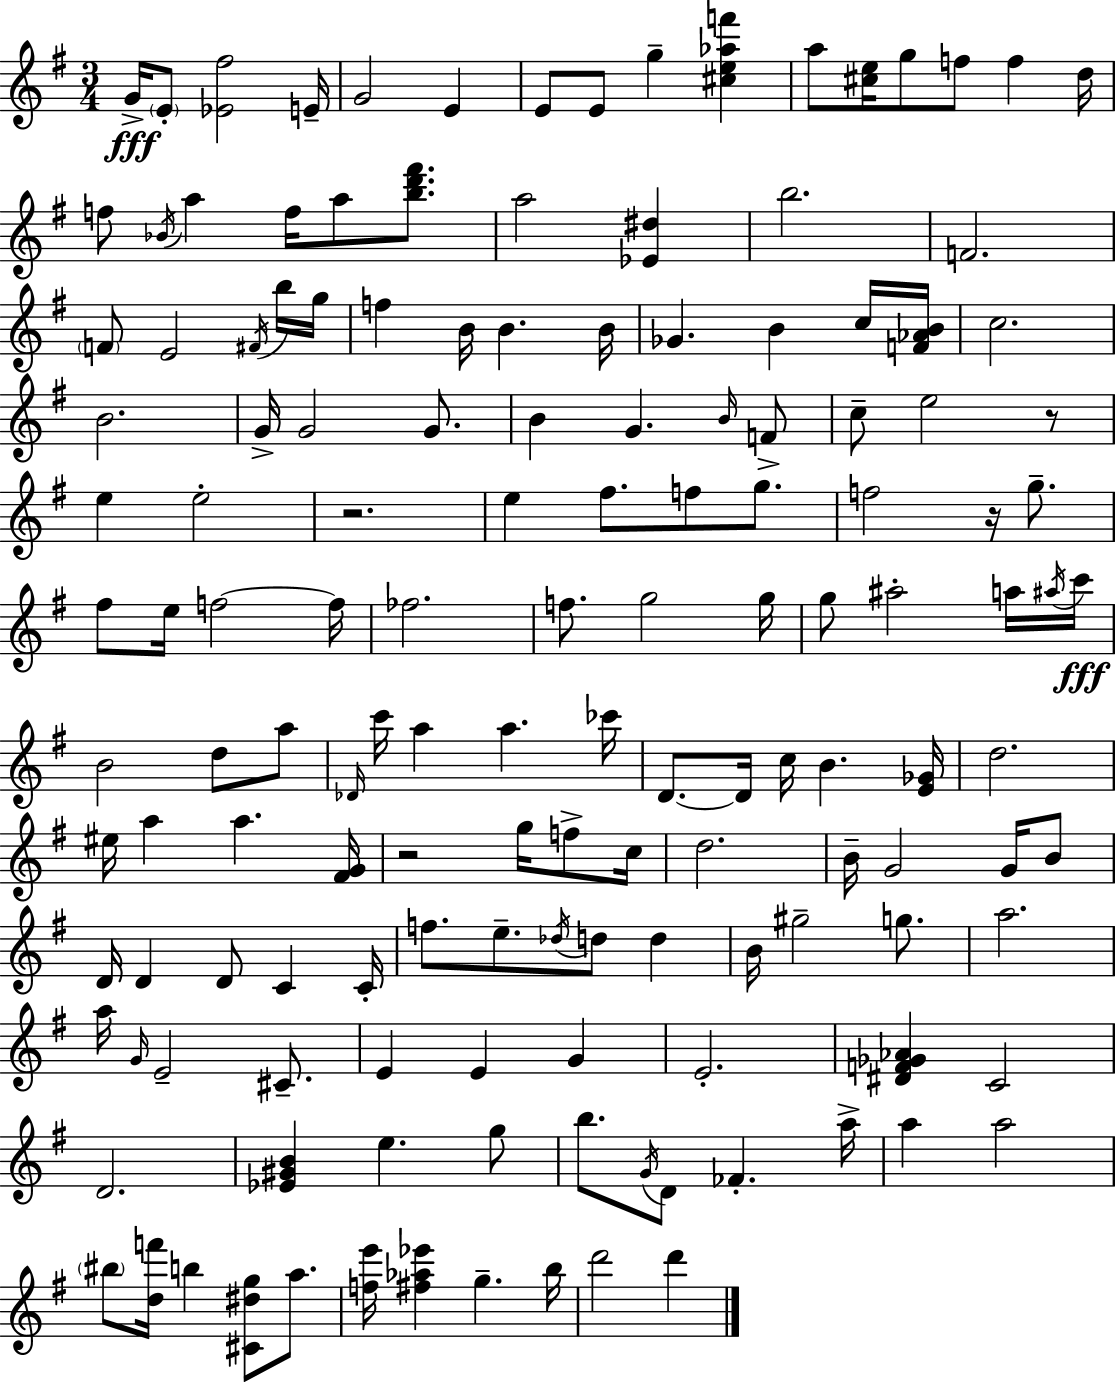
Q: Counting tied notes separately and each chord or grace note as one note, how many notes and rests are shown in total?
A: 147